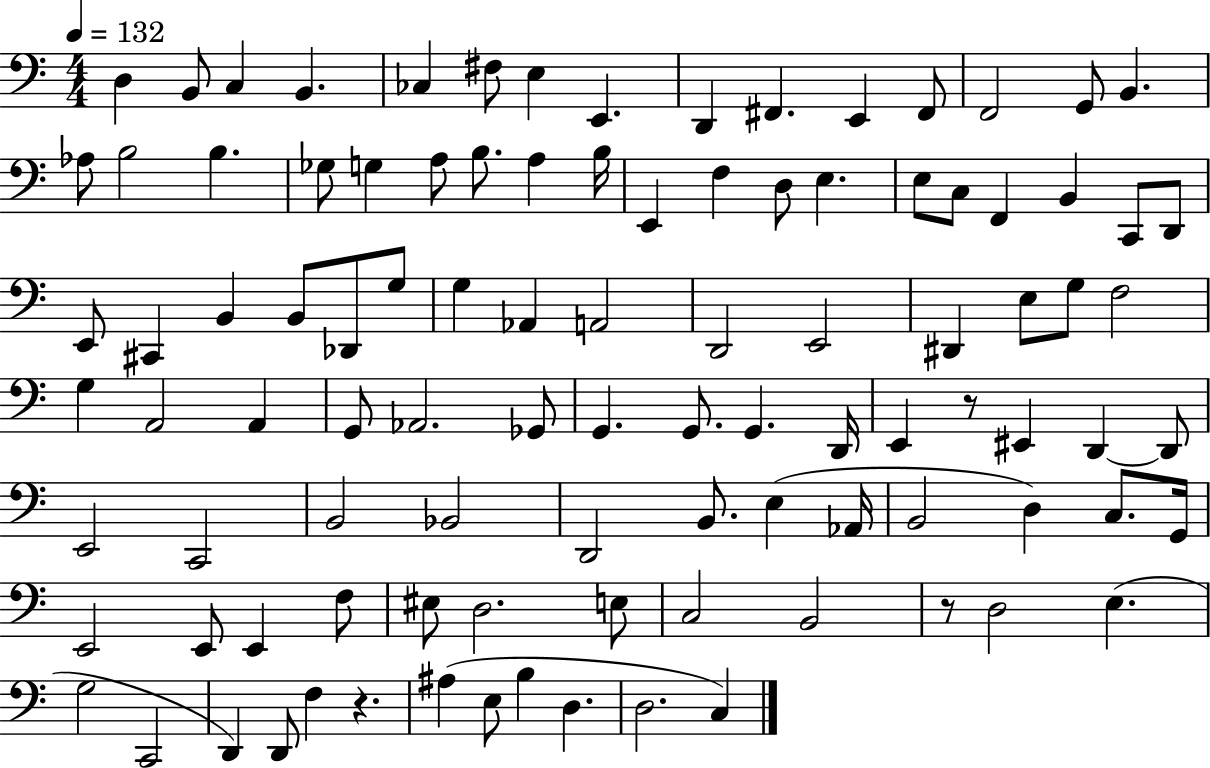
D3/q B2/e C3/q B2/q. Cb3/q F#3/e E3/q E2/q. D2/q F#2/q. E2/q F#2/e F2/h G2/e B2/q. Ab3/e B3/h B3/q. Gb3/e G3/q A3/e B3/e. A3/q B3/s E2/q F3/q D3/e E3/q. E3/e C3/e F2/q B2/q C2/e D2/e E2/e C#2/q B2/q B2/e Db2/e G3/e G3/q Ab2/q A2/h D2/h E2/h D#2/q E3/e G3/e F3/h G3/q A2/h A2/q G2/e Ab2/h. Gb2/e G2/q. G2/e. G2/q. D2/s E2/q R/e E#2/q D2/q D2/e E2/h C2/h B2/h Bb2/h D2/h B2/e. E3/q Ab2/s B2/h D3/q C3/e. G2/s E2/h E2/e E2/q F3/e E#3/e D3/h. E3/e C3/h B2/h R/e D3/h E3/q. G3/h C2/h D2/q D2/e F3/q R/q. A#3/q E3/e B3/q D3/q. D3/h. C3/q